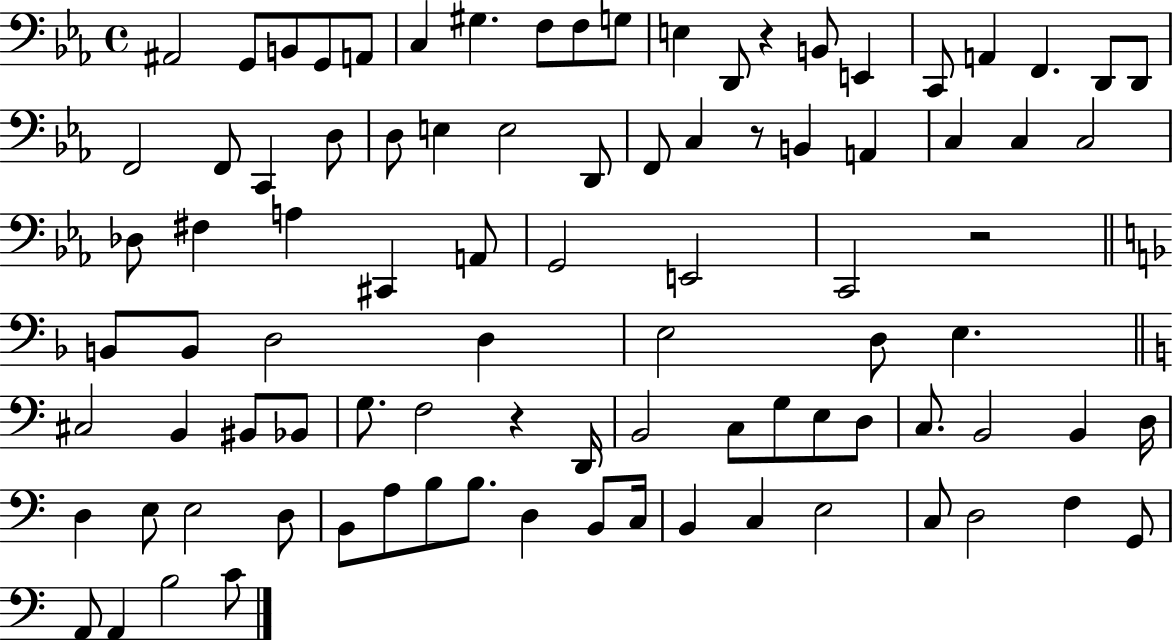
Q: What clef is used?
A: bass